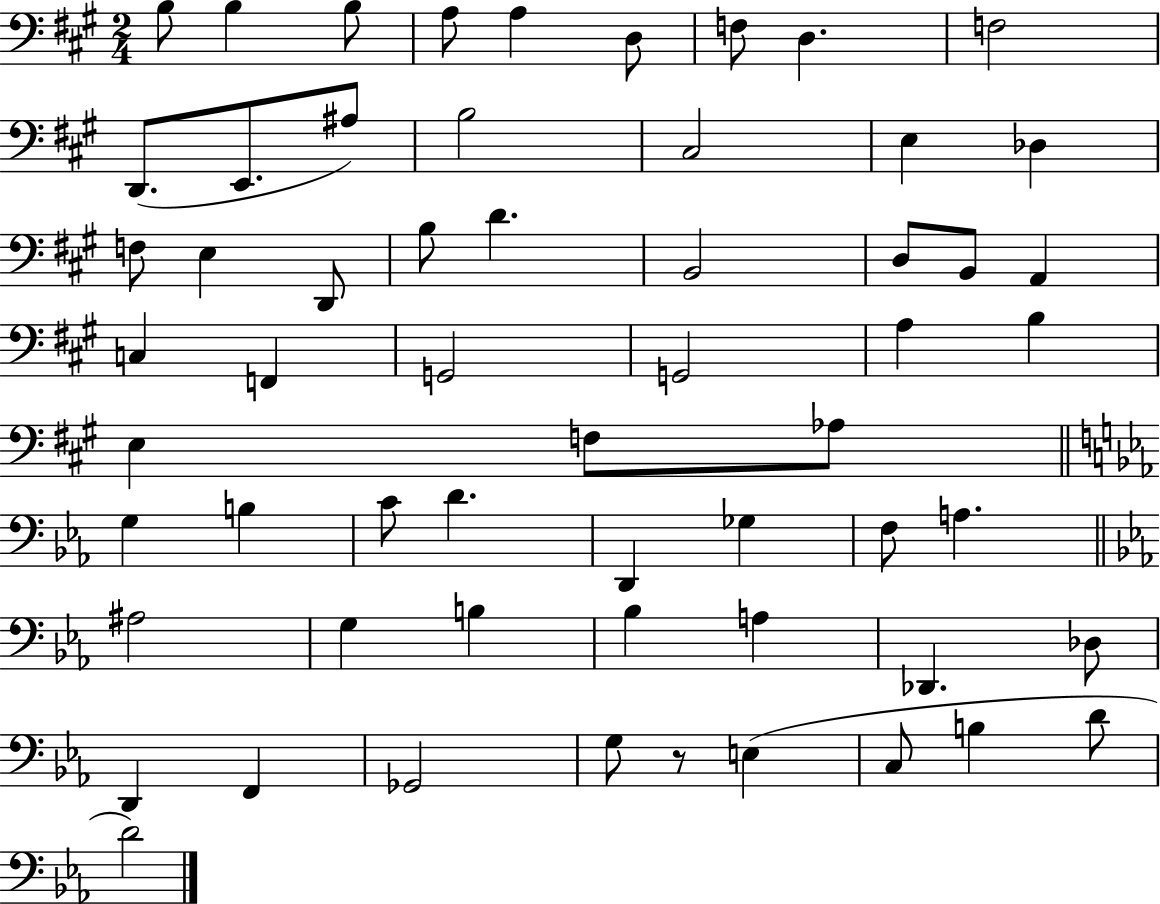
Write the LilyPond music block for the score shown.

{
  \clef bass
  \numericTimeSignature
  \time 2/4
  \key a \major
  b8 b4 b8 | a8 a4 d8 | f8 d4. | f2 | \break d,8.( e,8. ais8) | b2 | cis2 | e4 des4 | \break f8 e4 d,8 | b8 d'4. | b,2 | d8 b,8 a,4 | \break c4 f,4 | g,2 | g,2 | a4 b4 | \break e4 f8 aes8 | \bar "||" \break \key ees \major g4 b4 | c'8 d'4. | d,4 ges4 | f8 a4. | \break \bar "||" \break \key ees \major ais2 | g4 b4 | bes4 a4 | des,4. des8 | \break d,4 f,4 | ges,2 | g8 r8 e4( | c8 b4 d'8 | \break d'2) | \bar "|."
}